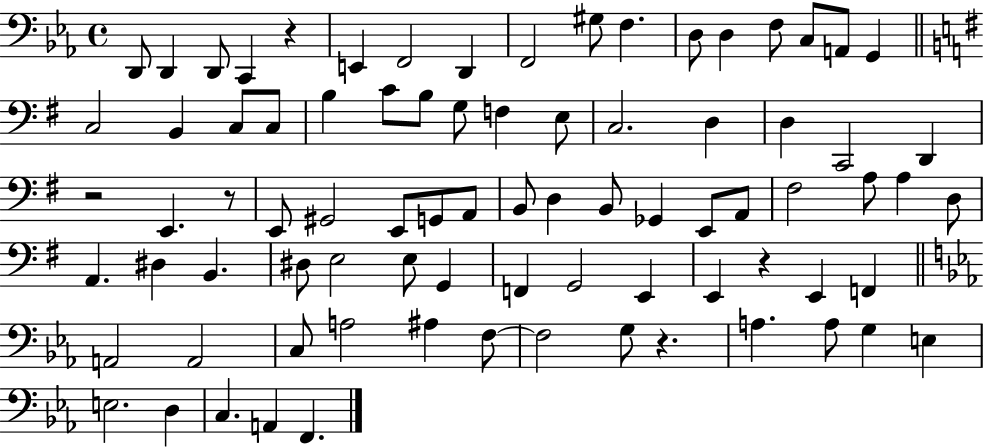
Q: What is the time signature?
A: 4/4